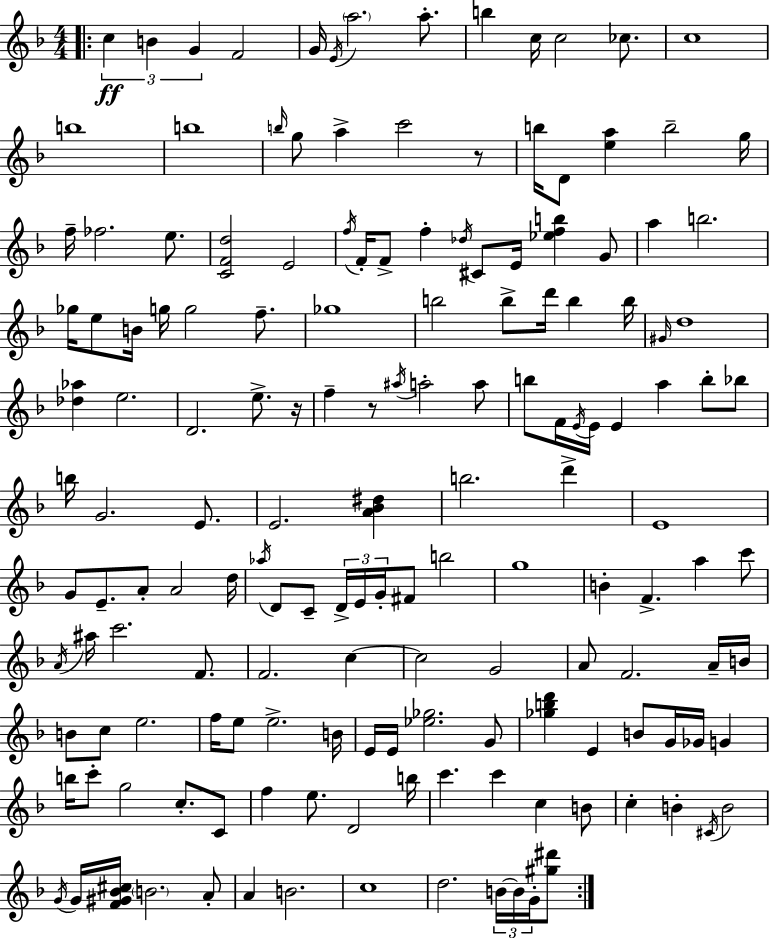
3(C5/q B4/q G4/q) F4/h G4/s {E4/s} A5/h. A5/e. B5/q C5/s C5/h Cb5/e. C5/w B5/w B5/w {B5/s} G5/e A5/q C6/h R/e B5/s D4/e [E5,A5]/q B5/h G5/s F5/s Fb5/h. E5/e. [C4,F4,D5]/h E4/h {F5/s} F4/s F4/e F5/q {Db5/s} C#4/e E4/s [Eb5,F5,B5]/q G4/e A5/q B5/h. Gb5/s E5/e B4/s G5/s G5/h F5/e. Gb5/w B5/h B5/e D6/s B5/q B5/s {G#4/s} D5/w [Db5,Ab5]/q E5/h. D4/h. E5/e. R/s F5/q R/e {A#5/s} A5/h A5/e B5/e F4/s {E4/s} E4/s E4/q A5/q B5/e Bb5/e B5/s G4/h. E4/e. E4/h. [A4,Bb4,D#5]/q B5/h. D6/q E4/w G4/e E4/e. A4/e A4/h D5/s {Ab5/s} D4/e C4/e 3(D4/s E4/s G4/s) F#4/e B5/h G5/w B4/q F4/q. A5/q C6/e {A4/s} A#5/s C6/h. F4/e. F4/h. C5/q C5/h G4/h A4/e F4/h. A4/s B4/s B4/e C5/e E5/h. F5/s E5/e E5/h. B4/s E4/s E4/s [Eb5,Gb5]/h. G4/e [Gb5,B5,D6]/q E4/q B4/e G4/s Gb4/s G4/q B5/s C6/e G5/h C5/e. C4/e F5/q E5/e. D4/h B5/s C6/q. C6/q C5/q B4/e C5/q B4/q {C#4/s} B4/h {G4/s} G4/s [F4,G#4,Bb4,C#5]/s B4/h. A4/e A4/q B4/h. C5/w D5/h. 3(B4/s B4/s G4/s) [G#5,D#6]/e